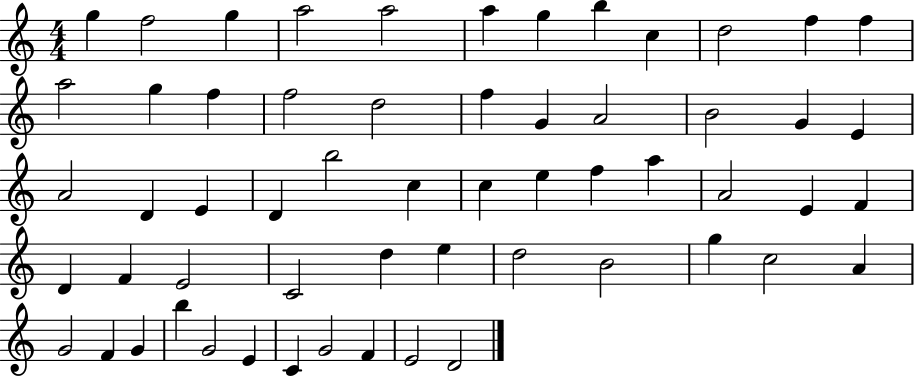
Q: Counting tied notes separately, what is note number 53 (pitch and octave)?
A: E4